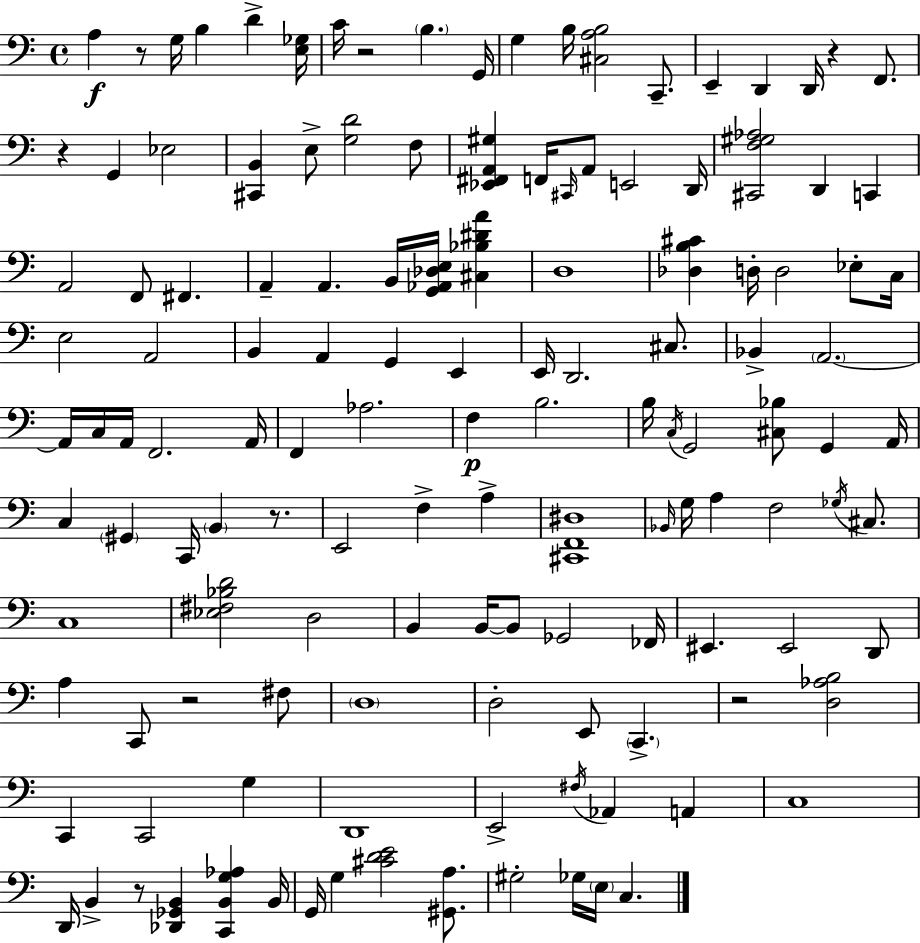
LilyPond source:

{
  \clef bass
  \time 4/4
  \defaultTimeSignature
  \key c \major
  a4\f r8 g16 b4 d'4-> <e ges>16 | c'16 r2 \parenthesize b4. g,16 | g4 b16 <cis a b>2 c,8.-- | e,4-- d,4 d,16 r4 f,8. | \break r4 g,4 ees2 | <cis, b,>4 e8-> <g d'>2 f8 | <ees, fis, a, gis>4 f,16 \grace { cis,16 } a,8 e,2 d,16 | <cis, f gis aes>2 d,4 c,4 | \break a,2 f,8 fis,4. | a,4-- a,4. b,16 <g, aes, des e>16 <cis bes dis' a'>4 | d1 | <des b cis'>4 d16-. d2 ees8-. c16 | \break e2 a,2 | b,4 a,4 g,4 e,4 | e,16 d,2. cis8. | bes,4-> \parenthesize a,2.~ | \break a,16 c16 a,16 f,2. a,16 | f,4 aes2. | f4\p b2. | b16 \acciaccatura { c16 } g,2 <cis bes>8 g,4 a,16 | \break c4 \parenthesize gis,4 c,16 \parenthesize b,4 r8. | e,2 f4-> a4-> | <cis, f, dis>1 | \grace { bes,16 } g16 a4 f2 \acciaccatura { ges16 } cis8. | \break c1 | <ees fis bes d'>2 d2 | b,4 b,16~ b,8 ges,2 fes,16 | eis,4. eis,2 d,8 | \break a4 c,8 r2 fis8 | \parenthesize d1 | d2-. e,8 \parenthesize c,4.-> | r2 <d aes b>2 | \break c,4 c,2 g4 | d,1 | e,2-> \acciaccatura { fis16 } aes,4 a,4 | c1 | \break d,16 b,4-> r8 <des, ges, b,>4 <c, b, g aes>4 b,16 | g,16 g4 <cis' d' e'>2 <gis, a>8. | gis2-. ges16 \parenthesize e16 c4. | \bar "|."
}